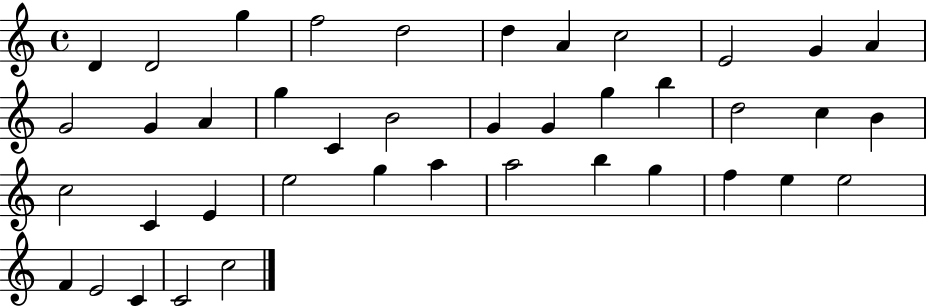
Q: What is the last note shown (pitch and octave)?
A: C5